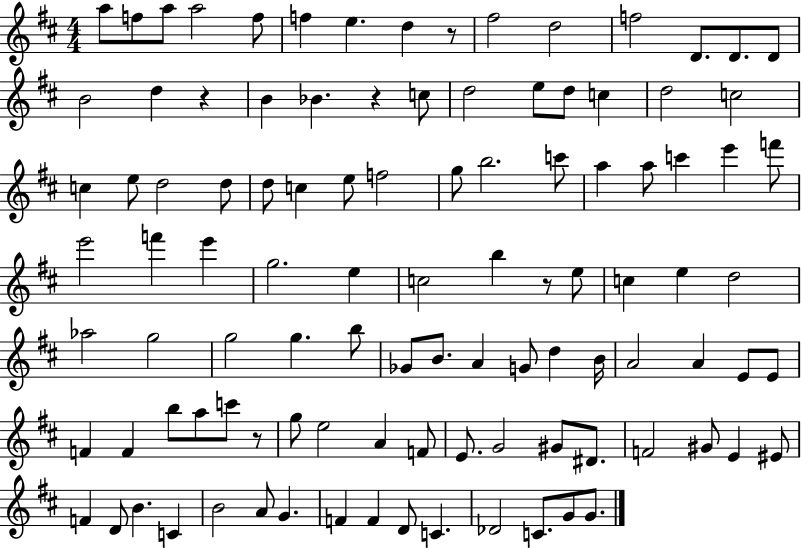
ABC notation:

X:1
T:
M:4/4
L:1/8
K:D
a =f a a4 =f | =f2 e3 d2 z | f4 d4 | =f4 D3/2 D3/2 D |
B4 d2 z2 | B2 _B3 z2 =c | d4 e d =c2 | d4 =c4 |
=c2 e d4 d | d =c2 e =f4 | g b6 =c' | a2 a =c'2 e'2 =f' |
e'4 =f'2 e'2 | g6 e2 | =c4 b2 z e | =c2 e2 d4 |
_a4 g4 | g4 g3 b | _G B3/2 A2 =G d2 B/2 | A4 A2 E E |
=F2 =F2 b a =c' z | g e4 A2 =F | E3/2 G4 ^G ^D3/2 | =F4 ^G E2 ^E |
=F2 D B3 =C2 | B4 A G3 | =F2 =F2 D =C3 | _D4 =C3/2 G G3/2 |]